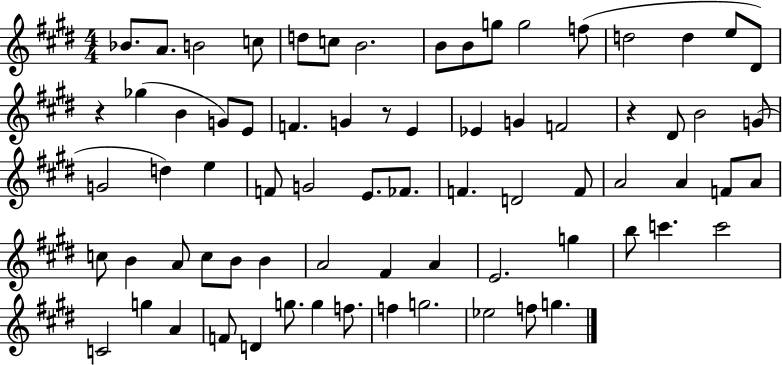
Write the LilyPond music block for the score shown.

{
  \clef treble
  \numericTimeSignature
  \time 4/4
  \key e \major
  bes'8. a'8. b'2 c''8 | d''8 c''8 b'2. | b'8 b'8 g''8 g''2 f''8( | d''2 d''4 e''8 dis'8) | \break r4 ges''4( b'4 g'8) e'8 | f'4. g'4 r8 e'4 | ees'4 g'4 f'2 | r4 dis'8 b'2 g'8( | \break g'2 d''4) e''4 | f'8 g'2 e'8. fes'8. | f'4. d'2 f'8 | a'2 a'4 f'8 a'8 | \break c''8 b'4 a'8 c''8 b'8 b'4 | a'2 fis'4 a'4 | e'2. g''4 | b''8 c'''4. c'''2 | \break c'2 g''4 a'4 | f'8 d'4 g''8. g''4 f''8. | f''4 g''2. | ees''2 f''8 g''4. | \break \bar "|."
}